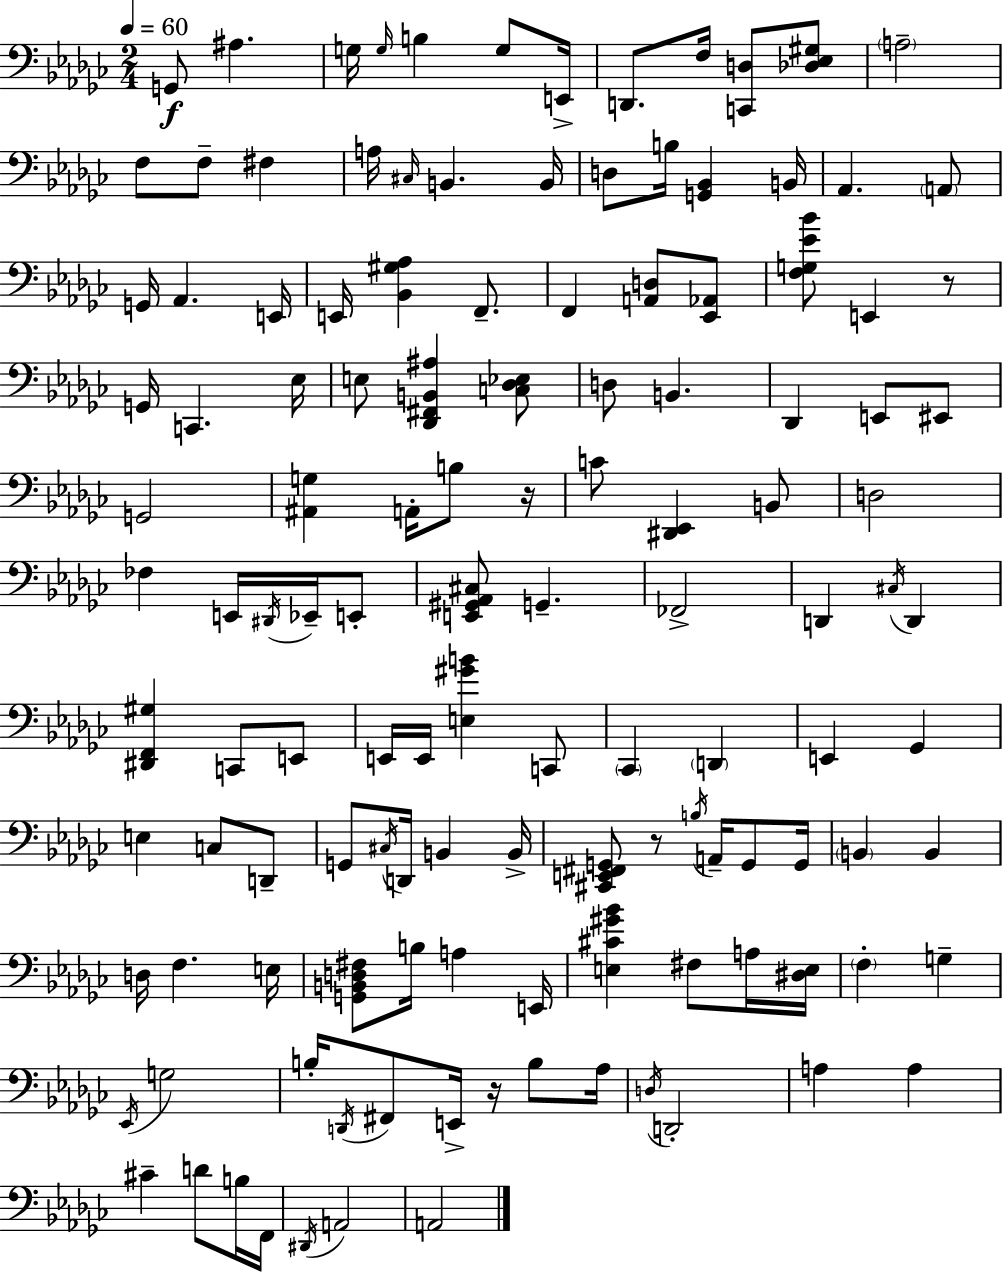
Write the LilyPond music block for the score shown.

{
  \clef bass
  \numericTimeSignature
  \time 2/4
  \key ees \minor
  \tempo 4 = 60
  g,8\f ais4. | g16 \grace { g16 } b4 g8 e,16-> | d,8. f16 <c, d>8 <des ees gis>8 | \parenthesize a2-- | \break f8 f8-- fis4 | a16 \grace { cis16 } b,4. b,16 | d8 b16 <g, bes,>4 b,16 | aes,4. \parenthesize a,8 | \break g,16 aes,4. e,16 | e,16 <bes, gis aes>4 f,8.-- | f,4 <a, d>8 <ees, aes,>8 | <f g ees' bes'>8 e,4 r8 | \break g,16 c,4. ees16 | e8 <des, fis, b, ais>4 <c des ees>8 | d8 b,4. | des,4 e,8 eis,8 | \break g,2 | <ais, g>4 a,16-. b8 r16 | c'8 <dis, ees,>4 b,8 | d2 | \break fes4 e,16 \acciaccatura { dis,16 } ees,16-- e,8-. | <e, gis, aes, cis>8 g,4.-- | fes,2-> | d,4 \acciaccatura { cis16 } d,4 | \break <dis, f, gis>4 c,8 e,8 | e,16 e,16 <e gis' b'>4 c,8 | \parenthesize ces,4 \parenthesize d,4 | e,4 ges,4 | \break e4 c8 d,8-- | g,8 \acciaccatura { cis16 } d,16 b,4 b,16-> | <cis, e, fis, g,>8 r8 \acciaccatura { b16 } a,16-- g,8 g,16 | \parenthesize b,4 b,4 | \break d16 f4. e16 | <g, b, d fis>8 b16 a4 e,16 | <e cis' gis' bes'>4 fis8 a16 <dis e>16 | \parenthesize f4-. g4-- | \break \acciaccatura { ees,16 } g2 | b16-. \acciaccatura { d,16 } fis,8 e,16-> r16 b8 aes16 | \acciaccatura { d16 } d,2-. | a4 a4 | \break cis'4-- d'8 b16 f,16 | \acciaccatura { dis,16 } a,2 | a,2 | \bar "|."
}